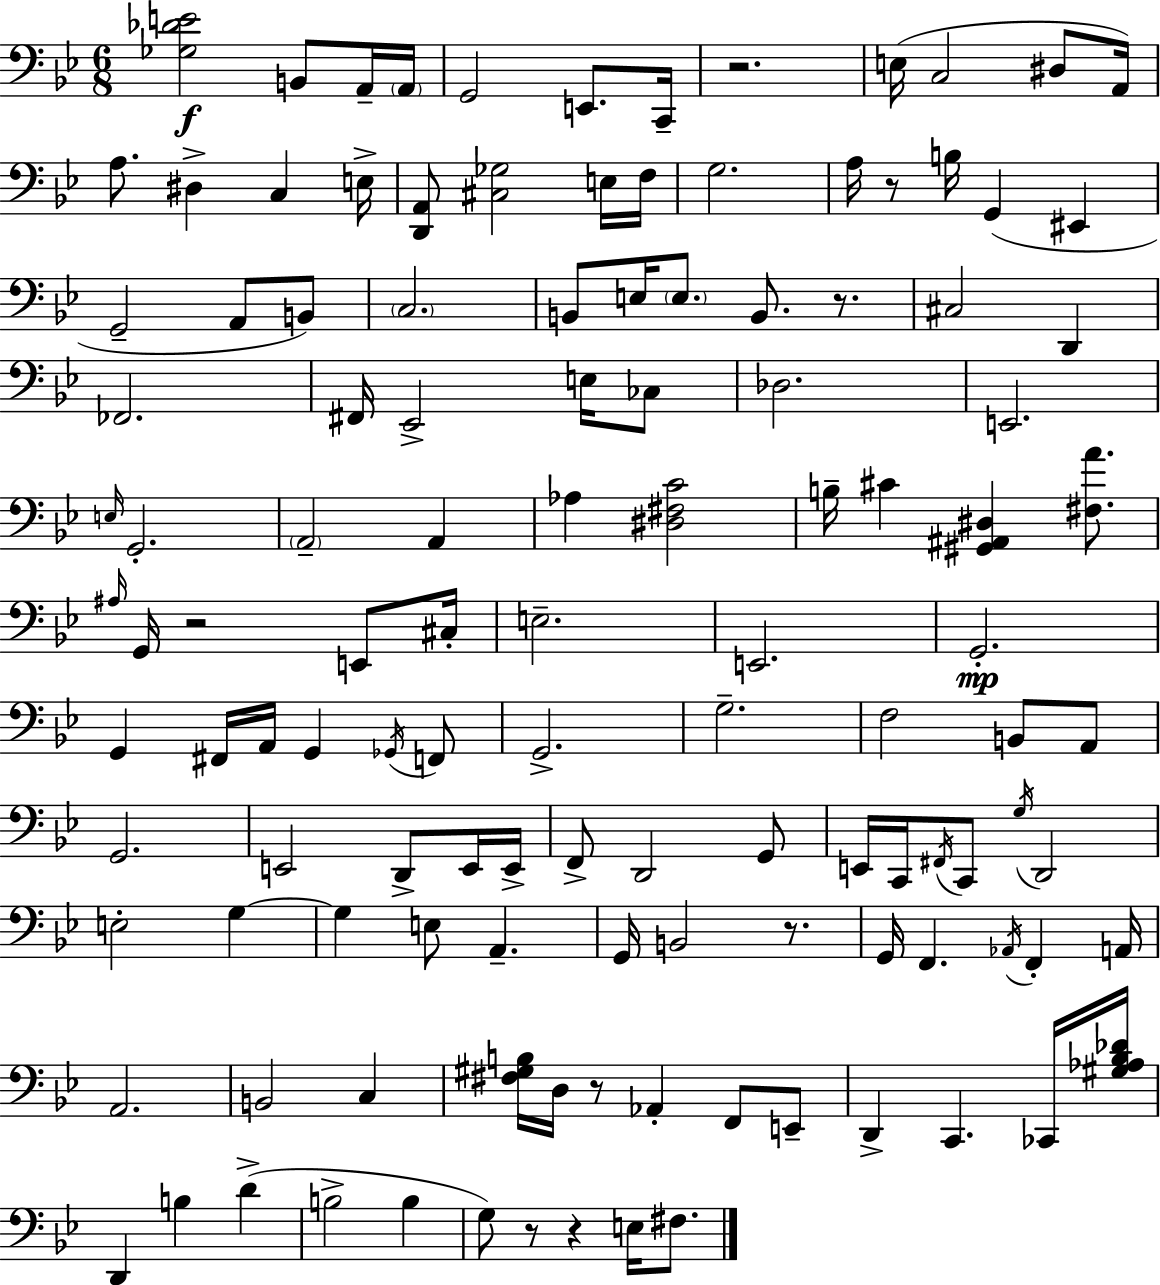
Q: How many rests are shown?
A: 8